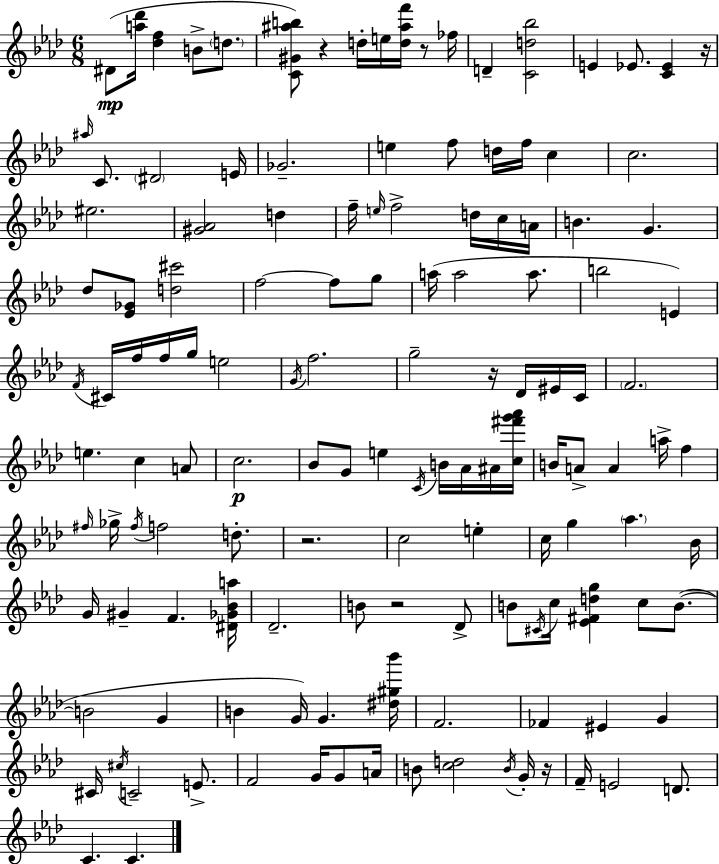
D#4/e [A5,Db6]/s [Db5,F5]/q B4/e D5/e. [C4,G#4,A#5,B5]/e R/q D5/s E5/s [D5,A#5,F6]/s R/e Fb5/s D4/q [C4,D5,Bb5]/h E4/q Eb4/e. [C4,Eb4]/q R/s {A#5/s} C4/e. D#4/h E4/s Gb4/h. E5/q F5/e D5/s F5/s C5/q C5/h. E#5/h. [G#4,Ab4]/h D5/q F5/s {E5/s} F5/h D5/s C5/s A4/s B4/q. G4/q. Db5/e [Eb4,Gb4]/e [D5,C#6]/h F5/h F5/e G5/e A5/s A5/h A5/e. B5/h E4/q {F4/s} C#4/s F5/s F5/s G5/s E5/h {G4/s} F5/h. G5/h R/s Db4/s E#4/s C4/s F4/h. E5/q. C5/q A4/e C5/h. Bb4/e G4/e E5/q {C4/s} B4/s Ab4/s A#4/s [C5,F#6,G6,Ab6]/s B4/s A4/e A4/q A5/s F5/q {F#5/s} Gb5/s {F#5/s} F5/h D5/e. R/h. C5/h E5/q C5/s G5/q Ab5/q. Bb4/s G4/s G#4/q F4/q. [D#4,Gb4,Bb4,A5]/s Db4/h. B4/e R/h Db4/e B4/e {C#4/s} C5/s [Eb4,F#4,D5,G5]/q C5/e B4/e. B4/h G4/q B4/q G4/s G4/q. [D#5,G#5,Bb6]/s F4/h. Fb4/q E#4/q G4/q C#4/s {C#5/s} C4/h E4/e. F4/h G4/s G4/e A4/s B4/e [C5,D5]/h {B4/s} G4/s R/s F4/s E4/h D4/e. C4/q. C4/q.